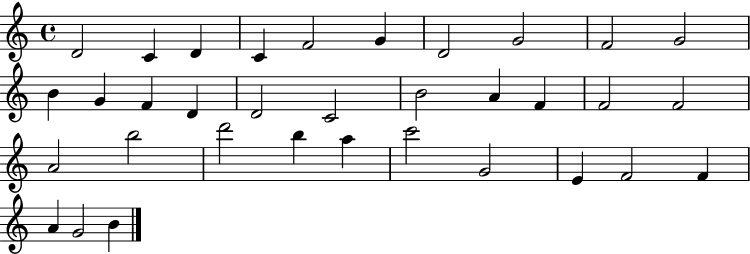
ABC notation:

X:1
T:
M:C
L:1/8
K:C
D4 C2 D2 | C2 F4 G2 | D4 G4 | F4 G4 |
B2 G2 F2 D2 | D4 C4 | B4 A2 F2 | F4 F4 |
A4 b4 | d'4 b2 a2 | c'4 G4 | E2 F4 F2 |
A2 G4 B2 |]